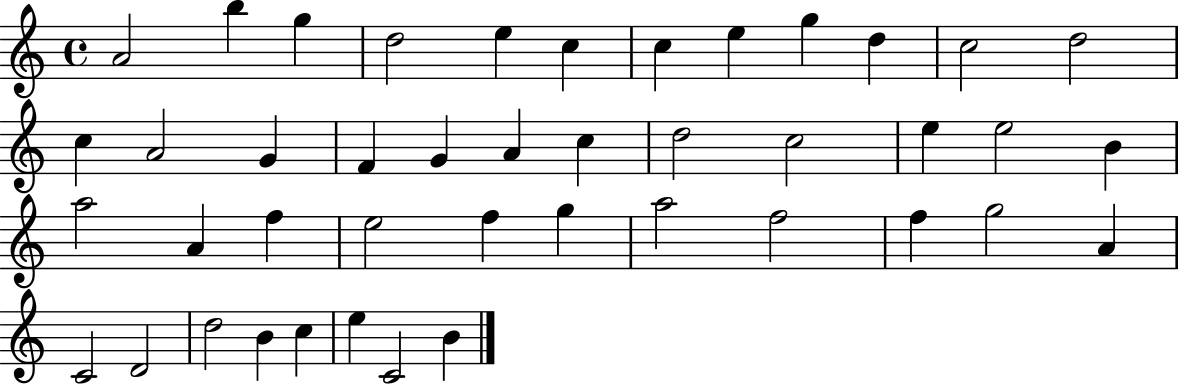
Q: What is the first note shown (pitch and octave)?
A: A4